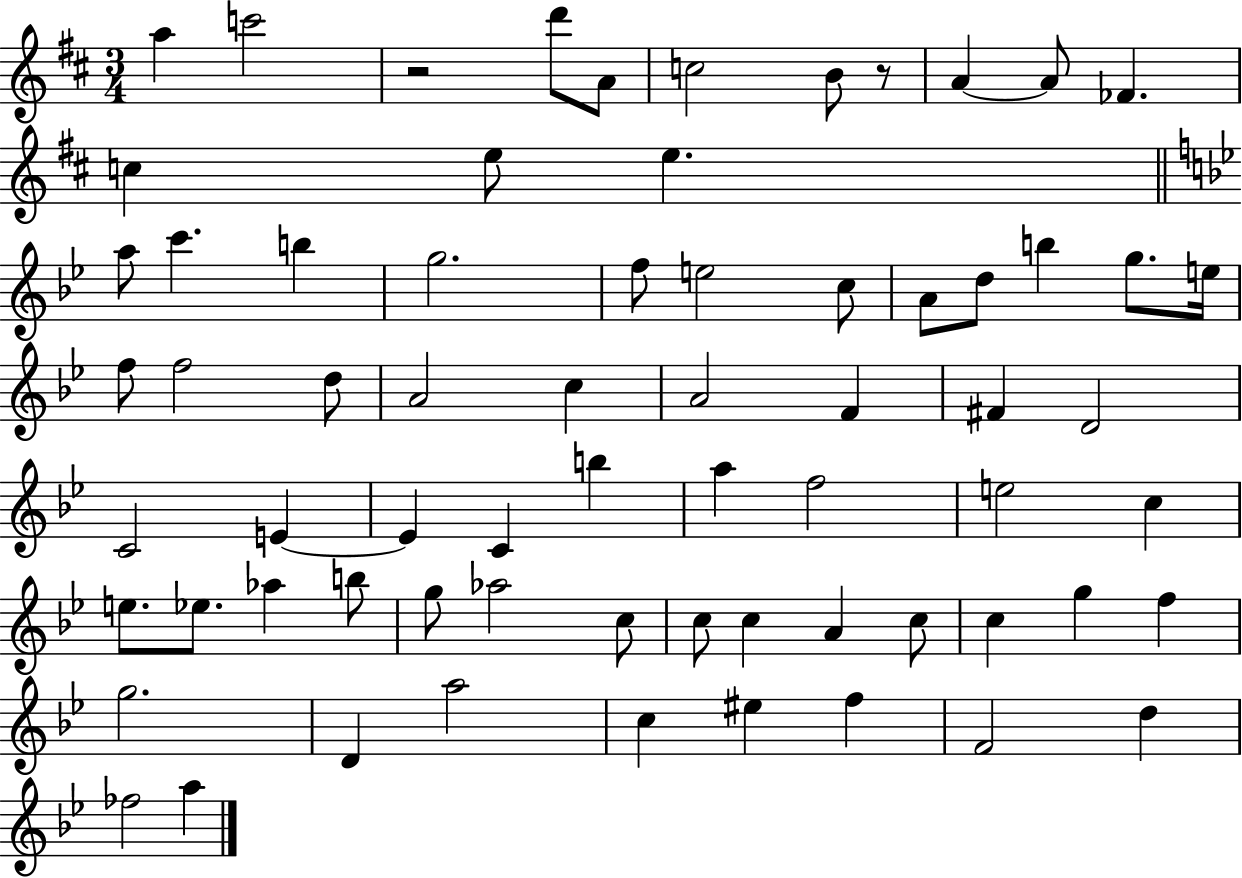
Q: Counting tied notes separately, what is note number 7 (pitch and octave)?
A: A4